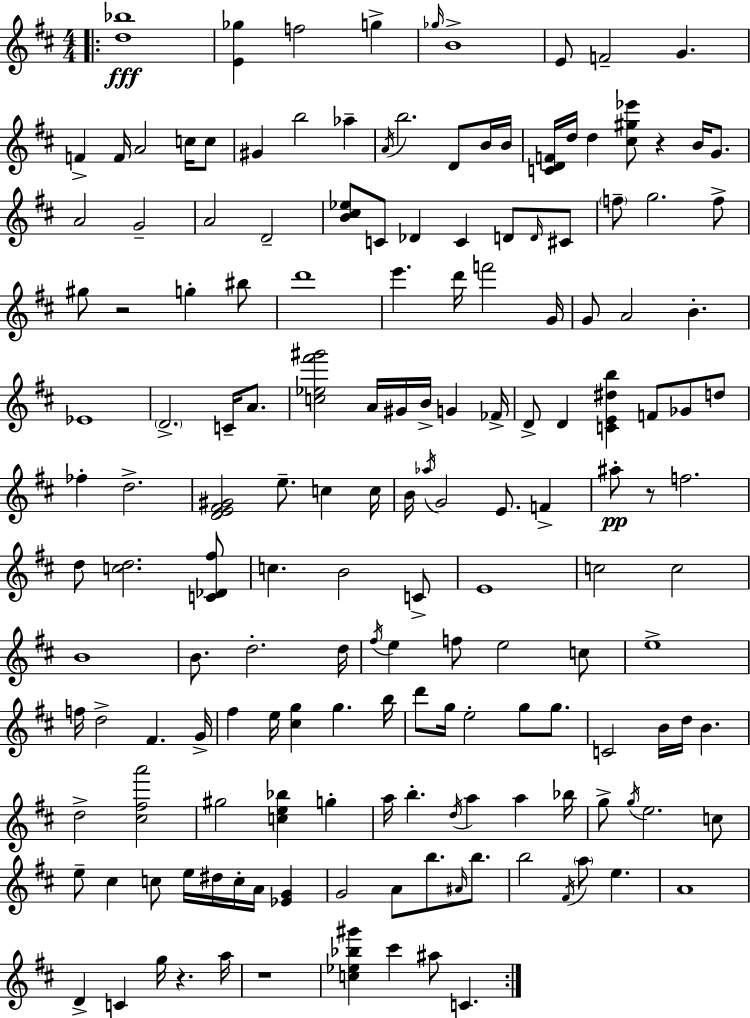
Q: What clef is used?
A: treble